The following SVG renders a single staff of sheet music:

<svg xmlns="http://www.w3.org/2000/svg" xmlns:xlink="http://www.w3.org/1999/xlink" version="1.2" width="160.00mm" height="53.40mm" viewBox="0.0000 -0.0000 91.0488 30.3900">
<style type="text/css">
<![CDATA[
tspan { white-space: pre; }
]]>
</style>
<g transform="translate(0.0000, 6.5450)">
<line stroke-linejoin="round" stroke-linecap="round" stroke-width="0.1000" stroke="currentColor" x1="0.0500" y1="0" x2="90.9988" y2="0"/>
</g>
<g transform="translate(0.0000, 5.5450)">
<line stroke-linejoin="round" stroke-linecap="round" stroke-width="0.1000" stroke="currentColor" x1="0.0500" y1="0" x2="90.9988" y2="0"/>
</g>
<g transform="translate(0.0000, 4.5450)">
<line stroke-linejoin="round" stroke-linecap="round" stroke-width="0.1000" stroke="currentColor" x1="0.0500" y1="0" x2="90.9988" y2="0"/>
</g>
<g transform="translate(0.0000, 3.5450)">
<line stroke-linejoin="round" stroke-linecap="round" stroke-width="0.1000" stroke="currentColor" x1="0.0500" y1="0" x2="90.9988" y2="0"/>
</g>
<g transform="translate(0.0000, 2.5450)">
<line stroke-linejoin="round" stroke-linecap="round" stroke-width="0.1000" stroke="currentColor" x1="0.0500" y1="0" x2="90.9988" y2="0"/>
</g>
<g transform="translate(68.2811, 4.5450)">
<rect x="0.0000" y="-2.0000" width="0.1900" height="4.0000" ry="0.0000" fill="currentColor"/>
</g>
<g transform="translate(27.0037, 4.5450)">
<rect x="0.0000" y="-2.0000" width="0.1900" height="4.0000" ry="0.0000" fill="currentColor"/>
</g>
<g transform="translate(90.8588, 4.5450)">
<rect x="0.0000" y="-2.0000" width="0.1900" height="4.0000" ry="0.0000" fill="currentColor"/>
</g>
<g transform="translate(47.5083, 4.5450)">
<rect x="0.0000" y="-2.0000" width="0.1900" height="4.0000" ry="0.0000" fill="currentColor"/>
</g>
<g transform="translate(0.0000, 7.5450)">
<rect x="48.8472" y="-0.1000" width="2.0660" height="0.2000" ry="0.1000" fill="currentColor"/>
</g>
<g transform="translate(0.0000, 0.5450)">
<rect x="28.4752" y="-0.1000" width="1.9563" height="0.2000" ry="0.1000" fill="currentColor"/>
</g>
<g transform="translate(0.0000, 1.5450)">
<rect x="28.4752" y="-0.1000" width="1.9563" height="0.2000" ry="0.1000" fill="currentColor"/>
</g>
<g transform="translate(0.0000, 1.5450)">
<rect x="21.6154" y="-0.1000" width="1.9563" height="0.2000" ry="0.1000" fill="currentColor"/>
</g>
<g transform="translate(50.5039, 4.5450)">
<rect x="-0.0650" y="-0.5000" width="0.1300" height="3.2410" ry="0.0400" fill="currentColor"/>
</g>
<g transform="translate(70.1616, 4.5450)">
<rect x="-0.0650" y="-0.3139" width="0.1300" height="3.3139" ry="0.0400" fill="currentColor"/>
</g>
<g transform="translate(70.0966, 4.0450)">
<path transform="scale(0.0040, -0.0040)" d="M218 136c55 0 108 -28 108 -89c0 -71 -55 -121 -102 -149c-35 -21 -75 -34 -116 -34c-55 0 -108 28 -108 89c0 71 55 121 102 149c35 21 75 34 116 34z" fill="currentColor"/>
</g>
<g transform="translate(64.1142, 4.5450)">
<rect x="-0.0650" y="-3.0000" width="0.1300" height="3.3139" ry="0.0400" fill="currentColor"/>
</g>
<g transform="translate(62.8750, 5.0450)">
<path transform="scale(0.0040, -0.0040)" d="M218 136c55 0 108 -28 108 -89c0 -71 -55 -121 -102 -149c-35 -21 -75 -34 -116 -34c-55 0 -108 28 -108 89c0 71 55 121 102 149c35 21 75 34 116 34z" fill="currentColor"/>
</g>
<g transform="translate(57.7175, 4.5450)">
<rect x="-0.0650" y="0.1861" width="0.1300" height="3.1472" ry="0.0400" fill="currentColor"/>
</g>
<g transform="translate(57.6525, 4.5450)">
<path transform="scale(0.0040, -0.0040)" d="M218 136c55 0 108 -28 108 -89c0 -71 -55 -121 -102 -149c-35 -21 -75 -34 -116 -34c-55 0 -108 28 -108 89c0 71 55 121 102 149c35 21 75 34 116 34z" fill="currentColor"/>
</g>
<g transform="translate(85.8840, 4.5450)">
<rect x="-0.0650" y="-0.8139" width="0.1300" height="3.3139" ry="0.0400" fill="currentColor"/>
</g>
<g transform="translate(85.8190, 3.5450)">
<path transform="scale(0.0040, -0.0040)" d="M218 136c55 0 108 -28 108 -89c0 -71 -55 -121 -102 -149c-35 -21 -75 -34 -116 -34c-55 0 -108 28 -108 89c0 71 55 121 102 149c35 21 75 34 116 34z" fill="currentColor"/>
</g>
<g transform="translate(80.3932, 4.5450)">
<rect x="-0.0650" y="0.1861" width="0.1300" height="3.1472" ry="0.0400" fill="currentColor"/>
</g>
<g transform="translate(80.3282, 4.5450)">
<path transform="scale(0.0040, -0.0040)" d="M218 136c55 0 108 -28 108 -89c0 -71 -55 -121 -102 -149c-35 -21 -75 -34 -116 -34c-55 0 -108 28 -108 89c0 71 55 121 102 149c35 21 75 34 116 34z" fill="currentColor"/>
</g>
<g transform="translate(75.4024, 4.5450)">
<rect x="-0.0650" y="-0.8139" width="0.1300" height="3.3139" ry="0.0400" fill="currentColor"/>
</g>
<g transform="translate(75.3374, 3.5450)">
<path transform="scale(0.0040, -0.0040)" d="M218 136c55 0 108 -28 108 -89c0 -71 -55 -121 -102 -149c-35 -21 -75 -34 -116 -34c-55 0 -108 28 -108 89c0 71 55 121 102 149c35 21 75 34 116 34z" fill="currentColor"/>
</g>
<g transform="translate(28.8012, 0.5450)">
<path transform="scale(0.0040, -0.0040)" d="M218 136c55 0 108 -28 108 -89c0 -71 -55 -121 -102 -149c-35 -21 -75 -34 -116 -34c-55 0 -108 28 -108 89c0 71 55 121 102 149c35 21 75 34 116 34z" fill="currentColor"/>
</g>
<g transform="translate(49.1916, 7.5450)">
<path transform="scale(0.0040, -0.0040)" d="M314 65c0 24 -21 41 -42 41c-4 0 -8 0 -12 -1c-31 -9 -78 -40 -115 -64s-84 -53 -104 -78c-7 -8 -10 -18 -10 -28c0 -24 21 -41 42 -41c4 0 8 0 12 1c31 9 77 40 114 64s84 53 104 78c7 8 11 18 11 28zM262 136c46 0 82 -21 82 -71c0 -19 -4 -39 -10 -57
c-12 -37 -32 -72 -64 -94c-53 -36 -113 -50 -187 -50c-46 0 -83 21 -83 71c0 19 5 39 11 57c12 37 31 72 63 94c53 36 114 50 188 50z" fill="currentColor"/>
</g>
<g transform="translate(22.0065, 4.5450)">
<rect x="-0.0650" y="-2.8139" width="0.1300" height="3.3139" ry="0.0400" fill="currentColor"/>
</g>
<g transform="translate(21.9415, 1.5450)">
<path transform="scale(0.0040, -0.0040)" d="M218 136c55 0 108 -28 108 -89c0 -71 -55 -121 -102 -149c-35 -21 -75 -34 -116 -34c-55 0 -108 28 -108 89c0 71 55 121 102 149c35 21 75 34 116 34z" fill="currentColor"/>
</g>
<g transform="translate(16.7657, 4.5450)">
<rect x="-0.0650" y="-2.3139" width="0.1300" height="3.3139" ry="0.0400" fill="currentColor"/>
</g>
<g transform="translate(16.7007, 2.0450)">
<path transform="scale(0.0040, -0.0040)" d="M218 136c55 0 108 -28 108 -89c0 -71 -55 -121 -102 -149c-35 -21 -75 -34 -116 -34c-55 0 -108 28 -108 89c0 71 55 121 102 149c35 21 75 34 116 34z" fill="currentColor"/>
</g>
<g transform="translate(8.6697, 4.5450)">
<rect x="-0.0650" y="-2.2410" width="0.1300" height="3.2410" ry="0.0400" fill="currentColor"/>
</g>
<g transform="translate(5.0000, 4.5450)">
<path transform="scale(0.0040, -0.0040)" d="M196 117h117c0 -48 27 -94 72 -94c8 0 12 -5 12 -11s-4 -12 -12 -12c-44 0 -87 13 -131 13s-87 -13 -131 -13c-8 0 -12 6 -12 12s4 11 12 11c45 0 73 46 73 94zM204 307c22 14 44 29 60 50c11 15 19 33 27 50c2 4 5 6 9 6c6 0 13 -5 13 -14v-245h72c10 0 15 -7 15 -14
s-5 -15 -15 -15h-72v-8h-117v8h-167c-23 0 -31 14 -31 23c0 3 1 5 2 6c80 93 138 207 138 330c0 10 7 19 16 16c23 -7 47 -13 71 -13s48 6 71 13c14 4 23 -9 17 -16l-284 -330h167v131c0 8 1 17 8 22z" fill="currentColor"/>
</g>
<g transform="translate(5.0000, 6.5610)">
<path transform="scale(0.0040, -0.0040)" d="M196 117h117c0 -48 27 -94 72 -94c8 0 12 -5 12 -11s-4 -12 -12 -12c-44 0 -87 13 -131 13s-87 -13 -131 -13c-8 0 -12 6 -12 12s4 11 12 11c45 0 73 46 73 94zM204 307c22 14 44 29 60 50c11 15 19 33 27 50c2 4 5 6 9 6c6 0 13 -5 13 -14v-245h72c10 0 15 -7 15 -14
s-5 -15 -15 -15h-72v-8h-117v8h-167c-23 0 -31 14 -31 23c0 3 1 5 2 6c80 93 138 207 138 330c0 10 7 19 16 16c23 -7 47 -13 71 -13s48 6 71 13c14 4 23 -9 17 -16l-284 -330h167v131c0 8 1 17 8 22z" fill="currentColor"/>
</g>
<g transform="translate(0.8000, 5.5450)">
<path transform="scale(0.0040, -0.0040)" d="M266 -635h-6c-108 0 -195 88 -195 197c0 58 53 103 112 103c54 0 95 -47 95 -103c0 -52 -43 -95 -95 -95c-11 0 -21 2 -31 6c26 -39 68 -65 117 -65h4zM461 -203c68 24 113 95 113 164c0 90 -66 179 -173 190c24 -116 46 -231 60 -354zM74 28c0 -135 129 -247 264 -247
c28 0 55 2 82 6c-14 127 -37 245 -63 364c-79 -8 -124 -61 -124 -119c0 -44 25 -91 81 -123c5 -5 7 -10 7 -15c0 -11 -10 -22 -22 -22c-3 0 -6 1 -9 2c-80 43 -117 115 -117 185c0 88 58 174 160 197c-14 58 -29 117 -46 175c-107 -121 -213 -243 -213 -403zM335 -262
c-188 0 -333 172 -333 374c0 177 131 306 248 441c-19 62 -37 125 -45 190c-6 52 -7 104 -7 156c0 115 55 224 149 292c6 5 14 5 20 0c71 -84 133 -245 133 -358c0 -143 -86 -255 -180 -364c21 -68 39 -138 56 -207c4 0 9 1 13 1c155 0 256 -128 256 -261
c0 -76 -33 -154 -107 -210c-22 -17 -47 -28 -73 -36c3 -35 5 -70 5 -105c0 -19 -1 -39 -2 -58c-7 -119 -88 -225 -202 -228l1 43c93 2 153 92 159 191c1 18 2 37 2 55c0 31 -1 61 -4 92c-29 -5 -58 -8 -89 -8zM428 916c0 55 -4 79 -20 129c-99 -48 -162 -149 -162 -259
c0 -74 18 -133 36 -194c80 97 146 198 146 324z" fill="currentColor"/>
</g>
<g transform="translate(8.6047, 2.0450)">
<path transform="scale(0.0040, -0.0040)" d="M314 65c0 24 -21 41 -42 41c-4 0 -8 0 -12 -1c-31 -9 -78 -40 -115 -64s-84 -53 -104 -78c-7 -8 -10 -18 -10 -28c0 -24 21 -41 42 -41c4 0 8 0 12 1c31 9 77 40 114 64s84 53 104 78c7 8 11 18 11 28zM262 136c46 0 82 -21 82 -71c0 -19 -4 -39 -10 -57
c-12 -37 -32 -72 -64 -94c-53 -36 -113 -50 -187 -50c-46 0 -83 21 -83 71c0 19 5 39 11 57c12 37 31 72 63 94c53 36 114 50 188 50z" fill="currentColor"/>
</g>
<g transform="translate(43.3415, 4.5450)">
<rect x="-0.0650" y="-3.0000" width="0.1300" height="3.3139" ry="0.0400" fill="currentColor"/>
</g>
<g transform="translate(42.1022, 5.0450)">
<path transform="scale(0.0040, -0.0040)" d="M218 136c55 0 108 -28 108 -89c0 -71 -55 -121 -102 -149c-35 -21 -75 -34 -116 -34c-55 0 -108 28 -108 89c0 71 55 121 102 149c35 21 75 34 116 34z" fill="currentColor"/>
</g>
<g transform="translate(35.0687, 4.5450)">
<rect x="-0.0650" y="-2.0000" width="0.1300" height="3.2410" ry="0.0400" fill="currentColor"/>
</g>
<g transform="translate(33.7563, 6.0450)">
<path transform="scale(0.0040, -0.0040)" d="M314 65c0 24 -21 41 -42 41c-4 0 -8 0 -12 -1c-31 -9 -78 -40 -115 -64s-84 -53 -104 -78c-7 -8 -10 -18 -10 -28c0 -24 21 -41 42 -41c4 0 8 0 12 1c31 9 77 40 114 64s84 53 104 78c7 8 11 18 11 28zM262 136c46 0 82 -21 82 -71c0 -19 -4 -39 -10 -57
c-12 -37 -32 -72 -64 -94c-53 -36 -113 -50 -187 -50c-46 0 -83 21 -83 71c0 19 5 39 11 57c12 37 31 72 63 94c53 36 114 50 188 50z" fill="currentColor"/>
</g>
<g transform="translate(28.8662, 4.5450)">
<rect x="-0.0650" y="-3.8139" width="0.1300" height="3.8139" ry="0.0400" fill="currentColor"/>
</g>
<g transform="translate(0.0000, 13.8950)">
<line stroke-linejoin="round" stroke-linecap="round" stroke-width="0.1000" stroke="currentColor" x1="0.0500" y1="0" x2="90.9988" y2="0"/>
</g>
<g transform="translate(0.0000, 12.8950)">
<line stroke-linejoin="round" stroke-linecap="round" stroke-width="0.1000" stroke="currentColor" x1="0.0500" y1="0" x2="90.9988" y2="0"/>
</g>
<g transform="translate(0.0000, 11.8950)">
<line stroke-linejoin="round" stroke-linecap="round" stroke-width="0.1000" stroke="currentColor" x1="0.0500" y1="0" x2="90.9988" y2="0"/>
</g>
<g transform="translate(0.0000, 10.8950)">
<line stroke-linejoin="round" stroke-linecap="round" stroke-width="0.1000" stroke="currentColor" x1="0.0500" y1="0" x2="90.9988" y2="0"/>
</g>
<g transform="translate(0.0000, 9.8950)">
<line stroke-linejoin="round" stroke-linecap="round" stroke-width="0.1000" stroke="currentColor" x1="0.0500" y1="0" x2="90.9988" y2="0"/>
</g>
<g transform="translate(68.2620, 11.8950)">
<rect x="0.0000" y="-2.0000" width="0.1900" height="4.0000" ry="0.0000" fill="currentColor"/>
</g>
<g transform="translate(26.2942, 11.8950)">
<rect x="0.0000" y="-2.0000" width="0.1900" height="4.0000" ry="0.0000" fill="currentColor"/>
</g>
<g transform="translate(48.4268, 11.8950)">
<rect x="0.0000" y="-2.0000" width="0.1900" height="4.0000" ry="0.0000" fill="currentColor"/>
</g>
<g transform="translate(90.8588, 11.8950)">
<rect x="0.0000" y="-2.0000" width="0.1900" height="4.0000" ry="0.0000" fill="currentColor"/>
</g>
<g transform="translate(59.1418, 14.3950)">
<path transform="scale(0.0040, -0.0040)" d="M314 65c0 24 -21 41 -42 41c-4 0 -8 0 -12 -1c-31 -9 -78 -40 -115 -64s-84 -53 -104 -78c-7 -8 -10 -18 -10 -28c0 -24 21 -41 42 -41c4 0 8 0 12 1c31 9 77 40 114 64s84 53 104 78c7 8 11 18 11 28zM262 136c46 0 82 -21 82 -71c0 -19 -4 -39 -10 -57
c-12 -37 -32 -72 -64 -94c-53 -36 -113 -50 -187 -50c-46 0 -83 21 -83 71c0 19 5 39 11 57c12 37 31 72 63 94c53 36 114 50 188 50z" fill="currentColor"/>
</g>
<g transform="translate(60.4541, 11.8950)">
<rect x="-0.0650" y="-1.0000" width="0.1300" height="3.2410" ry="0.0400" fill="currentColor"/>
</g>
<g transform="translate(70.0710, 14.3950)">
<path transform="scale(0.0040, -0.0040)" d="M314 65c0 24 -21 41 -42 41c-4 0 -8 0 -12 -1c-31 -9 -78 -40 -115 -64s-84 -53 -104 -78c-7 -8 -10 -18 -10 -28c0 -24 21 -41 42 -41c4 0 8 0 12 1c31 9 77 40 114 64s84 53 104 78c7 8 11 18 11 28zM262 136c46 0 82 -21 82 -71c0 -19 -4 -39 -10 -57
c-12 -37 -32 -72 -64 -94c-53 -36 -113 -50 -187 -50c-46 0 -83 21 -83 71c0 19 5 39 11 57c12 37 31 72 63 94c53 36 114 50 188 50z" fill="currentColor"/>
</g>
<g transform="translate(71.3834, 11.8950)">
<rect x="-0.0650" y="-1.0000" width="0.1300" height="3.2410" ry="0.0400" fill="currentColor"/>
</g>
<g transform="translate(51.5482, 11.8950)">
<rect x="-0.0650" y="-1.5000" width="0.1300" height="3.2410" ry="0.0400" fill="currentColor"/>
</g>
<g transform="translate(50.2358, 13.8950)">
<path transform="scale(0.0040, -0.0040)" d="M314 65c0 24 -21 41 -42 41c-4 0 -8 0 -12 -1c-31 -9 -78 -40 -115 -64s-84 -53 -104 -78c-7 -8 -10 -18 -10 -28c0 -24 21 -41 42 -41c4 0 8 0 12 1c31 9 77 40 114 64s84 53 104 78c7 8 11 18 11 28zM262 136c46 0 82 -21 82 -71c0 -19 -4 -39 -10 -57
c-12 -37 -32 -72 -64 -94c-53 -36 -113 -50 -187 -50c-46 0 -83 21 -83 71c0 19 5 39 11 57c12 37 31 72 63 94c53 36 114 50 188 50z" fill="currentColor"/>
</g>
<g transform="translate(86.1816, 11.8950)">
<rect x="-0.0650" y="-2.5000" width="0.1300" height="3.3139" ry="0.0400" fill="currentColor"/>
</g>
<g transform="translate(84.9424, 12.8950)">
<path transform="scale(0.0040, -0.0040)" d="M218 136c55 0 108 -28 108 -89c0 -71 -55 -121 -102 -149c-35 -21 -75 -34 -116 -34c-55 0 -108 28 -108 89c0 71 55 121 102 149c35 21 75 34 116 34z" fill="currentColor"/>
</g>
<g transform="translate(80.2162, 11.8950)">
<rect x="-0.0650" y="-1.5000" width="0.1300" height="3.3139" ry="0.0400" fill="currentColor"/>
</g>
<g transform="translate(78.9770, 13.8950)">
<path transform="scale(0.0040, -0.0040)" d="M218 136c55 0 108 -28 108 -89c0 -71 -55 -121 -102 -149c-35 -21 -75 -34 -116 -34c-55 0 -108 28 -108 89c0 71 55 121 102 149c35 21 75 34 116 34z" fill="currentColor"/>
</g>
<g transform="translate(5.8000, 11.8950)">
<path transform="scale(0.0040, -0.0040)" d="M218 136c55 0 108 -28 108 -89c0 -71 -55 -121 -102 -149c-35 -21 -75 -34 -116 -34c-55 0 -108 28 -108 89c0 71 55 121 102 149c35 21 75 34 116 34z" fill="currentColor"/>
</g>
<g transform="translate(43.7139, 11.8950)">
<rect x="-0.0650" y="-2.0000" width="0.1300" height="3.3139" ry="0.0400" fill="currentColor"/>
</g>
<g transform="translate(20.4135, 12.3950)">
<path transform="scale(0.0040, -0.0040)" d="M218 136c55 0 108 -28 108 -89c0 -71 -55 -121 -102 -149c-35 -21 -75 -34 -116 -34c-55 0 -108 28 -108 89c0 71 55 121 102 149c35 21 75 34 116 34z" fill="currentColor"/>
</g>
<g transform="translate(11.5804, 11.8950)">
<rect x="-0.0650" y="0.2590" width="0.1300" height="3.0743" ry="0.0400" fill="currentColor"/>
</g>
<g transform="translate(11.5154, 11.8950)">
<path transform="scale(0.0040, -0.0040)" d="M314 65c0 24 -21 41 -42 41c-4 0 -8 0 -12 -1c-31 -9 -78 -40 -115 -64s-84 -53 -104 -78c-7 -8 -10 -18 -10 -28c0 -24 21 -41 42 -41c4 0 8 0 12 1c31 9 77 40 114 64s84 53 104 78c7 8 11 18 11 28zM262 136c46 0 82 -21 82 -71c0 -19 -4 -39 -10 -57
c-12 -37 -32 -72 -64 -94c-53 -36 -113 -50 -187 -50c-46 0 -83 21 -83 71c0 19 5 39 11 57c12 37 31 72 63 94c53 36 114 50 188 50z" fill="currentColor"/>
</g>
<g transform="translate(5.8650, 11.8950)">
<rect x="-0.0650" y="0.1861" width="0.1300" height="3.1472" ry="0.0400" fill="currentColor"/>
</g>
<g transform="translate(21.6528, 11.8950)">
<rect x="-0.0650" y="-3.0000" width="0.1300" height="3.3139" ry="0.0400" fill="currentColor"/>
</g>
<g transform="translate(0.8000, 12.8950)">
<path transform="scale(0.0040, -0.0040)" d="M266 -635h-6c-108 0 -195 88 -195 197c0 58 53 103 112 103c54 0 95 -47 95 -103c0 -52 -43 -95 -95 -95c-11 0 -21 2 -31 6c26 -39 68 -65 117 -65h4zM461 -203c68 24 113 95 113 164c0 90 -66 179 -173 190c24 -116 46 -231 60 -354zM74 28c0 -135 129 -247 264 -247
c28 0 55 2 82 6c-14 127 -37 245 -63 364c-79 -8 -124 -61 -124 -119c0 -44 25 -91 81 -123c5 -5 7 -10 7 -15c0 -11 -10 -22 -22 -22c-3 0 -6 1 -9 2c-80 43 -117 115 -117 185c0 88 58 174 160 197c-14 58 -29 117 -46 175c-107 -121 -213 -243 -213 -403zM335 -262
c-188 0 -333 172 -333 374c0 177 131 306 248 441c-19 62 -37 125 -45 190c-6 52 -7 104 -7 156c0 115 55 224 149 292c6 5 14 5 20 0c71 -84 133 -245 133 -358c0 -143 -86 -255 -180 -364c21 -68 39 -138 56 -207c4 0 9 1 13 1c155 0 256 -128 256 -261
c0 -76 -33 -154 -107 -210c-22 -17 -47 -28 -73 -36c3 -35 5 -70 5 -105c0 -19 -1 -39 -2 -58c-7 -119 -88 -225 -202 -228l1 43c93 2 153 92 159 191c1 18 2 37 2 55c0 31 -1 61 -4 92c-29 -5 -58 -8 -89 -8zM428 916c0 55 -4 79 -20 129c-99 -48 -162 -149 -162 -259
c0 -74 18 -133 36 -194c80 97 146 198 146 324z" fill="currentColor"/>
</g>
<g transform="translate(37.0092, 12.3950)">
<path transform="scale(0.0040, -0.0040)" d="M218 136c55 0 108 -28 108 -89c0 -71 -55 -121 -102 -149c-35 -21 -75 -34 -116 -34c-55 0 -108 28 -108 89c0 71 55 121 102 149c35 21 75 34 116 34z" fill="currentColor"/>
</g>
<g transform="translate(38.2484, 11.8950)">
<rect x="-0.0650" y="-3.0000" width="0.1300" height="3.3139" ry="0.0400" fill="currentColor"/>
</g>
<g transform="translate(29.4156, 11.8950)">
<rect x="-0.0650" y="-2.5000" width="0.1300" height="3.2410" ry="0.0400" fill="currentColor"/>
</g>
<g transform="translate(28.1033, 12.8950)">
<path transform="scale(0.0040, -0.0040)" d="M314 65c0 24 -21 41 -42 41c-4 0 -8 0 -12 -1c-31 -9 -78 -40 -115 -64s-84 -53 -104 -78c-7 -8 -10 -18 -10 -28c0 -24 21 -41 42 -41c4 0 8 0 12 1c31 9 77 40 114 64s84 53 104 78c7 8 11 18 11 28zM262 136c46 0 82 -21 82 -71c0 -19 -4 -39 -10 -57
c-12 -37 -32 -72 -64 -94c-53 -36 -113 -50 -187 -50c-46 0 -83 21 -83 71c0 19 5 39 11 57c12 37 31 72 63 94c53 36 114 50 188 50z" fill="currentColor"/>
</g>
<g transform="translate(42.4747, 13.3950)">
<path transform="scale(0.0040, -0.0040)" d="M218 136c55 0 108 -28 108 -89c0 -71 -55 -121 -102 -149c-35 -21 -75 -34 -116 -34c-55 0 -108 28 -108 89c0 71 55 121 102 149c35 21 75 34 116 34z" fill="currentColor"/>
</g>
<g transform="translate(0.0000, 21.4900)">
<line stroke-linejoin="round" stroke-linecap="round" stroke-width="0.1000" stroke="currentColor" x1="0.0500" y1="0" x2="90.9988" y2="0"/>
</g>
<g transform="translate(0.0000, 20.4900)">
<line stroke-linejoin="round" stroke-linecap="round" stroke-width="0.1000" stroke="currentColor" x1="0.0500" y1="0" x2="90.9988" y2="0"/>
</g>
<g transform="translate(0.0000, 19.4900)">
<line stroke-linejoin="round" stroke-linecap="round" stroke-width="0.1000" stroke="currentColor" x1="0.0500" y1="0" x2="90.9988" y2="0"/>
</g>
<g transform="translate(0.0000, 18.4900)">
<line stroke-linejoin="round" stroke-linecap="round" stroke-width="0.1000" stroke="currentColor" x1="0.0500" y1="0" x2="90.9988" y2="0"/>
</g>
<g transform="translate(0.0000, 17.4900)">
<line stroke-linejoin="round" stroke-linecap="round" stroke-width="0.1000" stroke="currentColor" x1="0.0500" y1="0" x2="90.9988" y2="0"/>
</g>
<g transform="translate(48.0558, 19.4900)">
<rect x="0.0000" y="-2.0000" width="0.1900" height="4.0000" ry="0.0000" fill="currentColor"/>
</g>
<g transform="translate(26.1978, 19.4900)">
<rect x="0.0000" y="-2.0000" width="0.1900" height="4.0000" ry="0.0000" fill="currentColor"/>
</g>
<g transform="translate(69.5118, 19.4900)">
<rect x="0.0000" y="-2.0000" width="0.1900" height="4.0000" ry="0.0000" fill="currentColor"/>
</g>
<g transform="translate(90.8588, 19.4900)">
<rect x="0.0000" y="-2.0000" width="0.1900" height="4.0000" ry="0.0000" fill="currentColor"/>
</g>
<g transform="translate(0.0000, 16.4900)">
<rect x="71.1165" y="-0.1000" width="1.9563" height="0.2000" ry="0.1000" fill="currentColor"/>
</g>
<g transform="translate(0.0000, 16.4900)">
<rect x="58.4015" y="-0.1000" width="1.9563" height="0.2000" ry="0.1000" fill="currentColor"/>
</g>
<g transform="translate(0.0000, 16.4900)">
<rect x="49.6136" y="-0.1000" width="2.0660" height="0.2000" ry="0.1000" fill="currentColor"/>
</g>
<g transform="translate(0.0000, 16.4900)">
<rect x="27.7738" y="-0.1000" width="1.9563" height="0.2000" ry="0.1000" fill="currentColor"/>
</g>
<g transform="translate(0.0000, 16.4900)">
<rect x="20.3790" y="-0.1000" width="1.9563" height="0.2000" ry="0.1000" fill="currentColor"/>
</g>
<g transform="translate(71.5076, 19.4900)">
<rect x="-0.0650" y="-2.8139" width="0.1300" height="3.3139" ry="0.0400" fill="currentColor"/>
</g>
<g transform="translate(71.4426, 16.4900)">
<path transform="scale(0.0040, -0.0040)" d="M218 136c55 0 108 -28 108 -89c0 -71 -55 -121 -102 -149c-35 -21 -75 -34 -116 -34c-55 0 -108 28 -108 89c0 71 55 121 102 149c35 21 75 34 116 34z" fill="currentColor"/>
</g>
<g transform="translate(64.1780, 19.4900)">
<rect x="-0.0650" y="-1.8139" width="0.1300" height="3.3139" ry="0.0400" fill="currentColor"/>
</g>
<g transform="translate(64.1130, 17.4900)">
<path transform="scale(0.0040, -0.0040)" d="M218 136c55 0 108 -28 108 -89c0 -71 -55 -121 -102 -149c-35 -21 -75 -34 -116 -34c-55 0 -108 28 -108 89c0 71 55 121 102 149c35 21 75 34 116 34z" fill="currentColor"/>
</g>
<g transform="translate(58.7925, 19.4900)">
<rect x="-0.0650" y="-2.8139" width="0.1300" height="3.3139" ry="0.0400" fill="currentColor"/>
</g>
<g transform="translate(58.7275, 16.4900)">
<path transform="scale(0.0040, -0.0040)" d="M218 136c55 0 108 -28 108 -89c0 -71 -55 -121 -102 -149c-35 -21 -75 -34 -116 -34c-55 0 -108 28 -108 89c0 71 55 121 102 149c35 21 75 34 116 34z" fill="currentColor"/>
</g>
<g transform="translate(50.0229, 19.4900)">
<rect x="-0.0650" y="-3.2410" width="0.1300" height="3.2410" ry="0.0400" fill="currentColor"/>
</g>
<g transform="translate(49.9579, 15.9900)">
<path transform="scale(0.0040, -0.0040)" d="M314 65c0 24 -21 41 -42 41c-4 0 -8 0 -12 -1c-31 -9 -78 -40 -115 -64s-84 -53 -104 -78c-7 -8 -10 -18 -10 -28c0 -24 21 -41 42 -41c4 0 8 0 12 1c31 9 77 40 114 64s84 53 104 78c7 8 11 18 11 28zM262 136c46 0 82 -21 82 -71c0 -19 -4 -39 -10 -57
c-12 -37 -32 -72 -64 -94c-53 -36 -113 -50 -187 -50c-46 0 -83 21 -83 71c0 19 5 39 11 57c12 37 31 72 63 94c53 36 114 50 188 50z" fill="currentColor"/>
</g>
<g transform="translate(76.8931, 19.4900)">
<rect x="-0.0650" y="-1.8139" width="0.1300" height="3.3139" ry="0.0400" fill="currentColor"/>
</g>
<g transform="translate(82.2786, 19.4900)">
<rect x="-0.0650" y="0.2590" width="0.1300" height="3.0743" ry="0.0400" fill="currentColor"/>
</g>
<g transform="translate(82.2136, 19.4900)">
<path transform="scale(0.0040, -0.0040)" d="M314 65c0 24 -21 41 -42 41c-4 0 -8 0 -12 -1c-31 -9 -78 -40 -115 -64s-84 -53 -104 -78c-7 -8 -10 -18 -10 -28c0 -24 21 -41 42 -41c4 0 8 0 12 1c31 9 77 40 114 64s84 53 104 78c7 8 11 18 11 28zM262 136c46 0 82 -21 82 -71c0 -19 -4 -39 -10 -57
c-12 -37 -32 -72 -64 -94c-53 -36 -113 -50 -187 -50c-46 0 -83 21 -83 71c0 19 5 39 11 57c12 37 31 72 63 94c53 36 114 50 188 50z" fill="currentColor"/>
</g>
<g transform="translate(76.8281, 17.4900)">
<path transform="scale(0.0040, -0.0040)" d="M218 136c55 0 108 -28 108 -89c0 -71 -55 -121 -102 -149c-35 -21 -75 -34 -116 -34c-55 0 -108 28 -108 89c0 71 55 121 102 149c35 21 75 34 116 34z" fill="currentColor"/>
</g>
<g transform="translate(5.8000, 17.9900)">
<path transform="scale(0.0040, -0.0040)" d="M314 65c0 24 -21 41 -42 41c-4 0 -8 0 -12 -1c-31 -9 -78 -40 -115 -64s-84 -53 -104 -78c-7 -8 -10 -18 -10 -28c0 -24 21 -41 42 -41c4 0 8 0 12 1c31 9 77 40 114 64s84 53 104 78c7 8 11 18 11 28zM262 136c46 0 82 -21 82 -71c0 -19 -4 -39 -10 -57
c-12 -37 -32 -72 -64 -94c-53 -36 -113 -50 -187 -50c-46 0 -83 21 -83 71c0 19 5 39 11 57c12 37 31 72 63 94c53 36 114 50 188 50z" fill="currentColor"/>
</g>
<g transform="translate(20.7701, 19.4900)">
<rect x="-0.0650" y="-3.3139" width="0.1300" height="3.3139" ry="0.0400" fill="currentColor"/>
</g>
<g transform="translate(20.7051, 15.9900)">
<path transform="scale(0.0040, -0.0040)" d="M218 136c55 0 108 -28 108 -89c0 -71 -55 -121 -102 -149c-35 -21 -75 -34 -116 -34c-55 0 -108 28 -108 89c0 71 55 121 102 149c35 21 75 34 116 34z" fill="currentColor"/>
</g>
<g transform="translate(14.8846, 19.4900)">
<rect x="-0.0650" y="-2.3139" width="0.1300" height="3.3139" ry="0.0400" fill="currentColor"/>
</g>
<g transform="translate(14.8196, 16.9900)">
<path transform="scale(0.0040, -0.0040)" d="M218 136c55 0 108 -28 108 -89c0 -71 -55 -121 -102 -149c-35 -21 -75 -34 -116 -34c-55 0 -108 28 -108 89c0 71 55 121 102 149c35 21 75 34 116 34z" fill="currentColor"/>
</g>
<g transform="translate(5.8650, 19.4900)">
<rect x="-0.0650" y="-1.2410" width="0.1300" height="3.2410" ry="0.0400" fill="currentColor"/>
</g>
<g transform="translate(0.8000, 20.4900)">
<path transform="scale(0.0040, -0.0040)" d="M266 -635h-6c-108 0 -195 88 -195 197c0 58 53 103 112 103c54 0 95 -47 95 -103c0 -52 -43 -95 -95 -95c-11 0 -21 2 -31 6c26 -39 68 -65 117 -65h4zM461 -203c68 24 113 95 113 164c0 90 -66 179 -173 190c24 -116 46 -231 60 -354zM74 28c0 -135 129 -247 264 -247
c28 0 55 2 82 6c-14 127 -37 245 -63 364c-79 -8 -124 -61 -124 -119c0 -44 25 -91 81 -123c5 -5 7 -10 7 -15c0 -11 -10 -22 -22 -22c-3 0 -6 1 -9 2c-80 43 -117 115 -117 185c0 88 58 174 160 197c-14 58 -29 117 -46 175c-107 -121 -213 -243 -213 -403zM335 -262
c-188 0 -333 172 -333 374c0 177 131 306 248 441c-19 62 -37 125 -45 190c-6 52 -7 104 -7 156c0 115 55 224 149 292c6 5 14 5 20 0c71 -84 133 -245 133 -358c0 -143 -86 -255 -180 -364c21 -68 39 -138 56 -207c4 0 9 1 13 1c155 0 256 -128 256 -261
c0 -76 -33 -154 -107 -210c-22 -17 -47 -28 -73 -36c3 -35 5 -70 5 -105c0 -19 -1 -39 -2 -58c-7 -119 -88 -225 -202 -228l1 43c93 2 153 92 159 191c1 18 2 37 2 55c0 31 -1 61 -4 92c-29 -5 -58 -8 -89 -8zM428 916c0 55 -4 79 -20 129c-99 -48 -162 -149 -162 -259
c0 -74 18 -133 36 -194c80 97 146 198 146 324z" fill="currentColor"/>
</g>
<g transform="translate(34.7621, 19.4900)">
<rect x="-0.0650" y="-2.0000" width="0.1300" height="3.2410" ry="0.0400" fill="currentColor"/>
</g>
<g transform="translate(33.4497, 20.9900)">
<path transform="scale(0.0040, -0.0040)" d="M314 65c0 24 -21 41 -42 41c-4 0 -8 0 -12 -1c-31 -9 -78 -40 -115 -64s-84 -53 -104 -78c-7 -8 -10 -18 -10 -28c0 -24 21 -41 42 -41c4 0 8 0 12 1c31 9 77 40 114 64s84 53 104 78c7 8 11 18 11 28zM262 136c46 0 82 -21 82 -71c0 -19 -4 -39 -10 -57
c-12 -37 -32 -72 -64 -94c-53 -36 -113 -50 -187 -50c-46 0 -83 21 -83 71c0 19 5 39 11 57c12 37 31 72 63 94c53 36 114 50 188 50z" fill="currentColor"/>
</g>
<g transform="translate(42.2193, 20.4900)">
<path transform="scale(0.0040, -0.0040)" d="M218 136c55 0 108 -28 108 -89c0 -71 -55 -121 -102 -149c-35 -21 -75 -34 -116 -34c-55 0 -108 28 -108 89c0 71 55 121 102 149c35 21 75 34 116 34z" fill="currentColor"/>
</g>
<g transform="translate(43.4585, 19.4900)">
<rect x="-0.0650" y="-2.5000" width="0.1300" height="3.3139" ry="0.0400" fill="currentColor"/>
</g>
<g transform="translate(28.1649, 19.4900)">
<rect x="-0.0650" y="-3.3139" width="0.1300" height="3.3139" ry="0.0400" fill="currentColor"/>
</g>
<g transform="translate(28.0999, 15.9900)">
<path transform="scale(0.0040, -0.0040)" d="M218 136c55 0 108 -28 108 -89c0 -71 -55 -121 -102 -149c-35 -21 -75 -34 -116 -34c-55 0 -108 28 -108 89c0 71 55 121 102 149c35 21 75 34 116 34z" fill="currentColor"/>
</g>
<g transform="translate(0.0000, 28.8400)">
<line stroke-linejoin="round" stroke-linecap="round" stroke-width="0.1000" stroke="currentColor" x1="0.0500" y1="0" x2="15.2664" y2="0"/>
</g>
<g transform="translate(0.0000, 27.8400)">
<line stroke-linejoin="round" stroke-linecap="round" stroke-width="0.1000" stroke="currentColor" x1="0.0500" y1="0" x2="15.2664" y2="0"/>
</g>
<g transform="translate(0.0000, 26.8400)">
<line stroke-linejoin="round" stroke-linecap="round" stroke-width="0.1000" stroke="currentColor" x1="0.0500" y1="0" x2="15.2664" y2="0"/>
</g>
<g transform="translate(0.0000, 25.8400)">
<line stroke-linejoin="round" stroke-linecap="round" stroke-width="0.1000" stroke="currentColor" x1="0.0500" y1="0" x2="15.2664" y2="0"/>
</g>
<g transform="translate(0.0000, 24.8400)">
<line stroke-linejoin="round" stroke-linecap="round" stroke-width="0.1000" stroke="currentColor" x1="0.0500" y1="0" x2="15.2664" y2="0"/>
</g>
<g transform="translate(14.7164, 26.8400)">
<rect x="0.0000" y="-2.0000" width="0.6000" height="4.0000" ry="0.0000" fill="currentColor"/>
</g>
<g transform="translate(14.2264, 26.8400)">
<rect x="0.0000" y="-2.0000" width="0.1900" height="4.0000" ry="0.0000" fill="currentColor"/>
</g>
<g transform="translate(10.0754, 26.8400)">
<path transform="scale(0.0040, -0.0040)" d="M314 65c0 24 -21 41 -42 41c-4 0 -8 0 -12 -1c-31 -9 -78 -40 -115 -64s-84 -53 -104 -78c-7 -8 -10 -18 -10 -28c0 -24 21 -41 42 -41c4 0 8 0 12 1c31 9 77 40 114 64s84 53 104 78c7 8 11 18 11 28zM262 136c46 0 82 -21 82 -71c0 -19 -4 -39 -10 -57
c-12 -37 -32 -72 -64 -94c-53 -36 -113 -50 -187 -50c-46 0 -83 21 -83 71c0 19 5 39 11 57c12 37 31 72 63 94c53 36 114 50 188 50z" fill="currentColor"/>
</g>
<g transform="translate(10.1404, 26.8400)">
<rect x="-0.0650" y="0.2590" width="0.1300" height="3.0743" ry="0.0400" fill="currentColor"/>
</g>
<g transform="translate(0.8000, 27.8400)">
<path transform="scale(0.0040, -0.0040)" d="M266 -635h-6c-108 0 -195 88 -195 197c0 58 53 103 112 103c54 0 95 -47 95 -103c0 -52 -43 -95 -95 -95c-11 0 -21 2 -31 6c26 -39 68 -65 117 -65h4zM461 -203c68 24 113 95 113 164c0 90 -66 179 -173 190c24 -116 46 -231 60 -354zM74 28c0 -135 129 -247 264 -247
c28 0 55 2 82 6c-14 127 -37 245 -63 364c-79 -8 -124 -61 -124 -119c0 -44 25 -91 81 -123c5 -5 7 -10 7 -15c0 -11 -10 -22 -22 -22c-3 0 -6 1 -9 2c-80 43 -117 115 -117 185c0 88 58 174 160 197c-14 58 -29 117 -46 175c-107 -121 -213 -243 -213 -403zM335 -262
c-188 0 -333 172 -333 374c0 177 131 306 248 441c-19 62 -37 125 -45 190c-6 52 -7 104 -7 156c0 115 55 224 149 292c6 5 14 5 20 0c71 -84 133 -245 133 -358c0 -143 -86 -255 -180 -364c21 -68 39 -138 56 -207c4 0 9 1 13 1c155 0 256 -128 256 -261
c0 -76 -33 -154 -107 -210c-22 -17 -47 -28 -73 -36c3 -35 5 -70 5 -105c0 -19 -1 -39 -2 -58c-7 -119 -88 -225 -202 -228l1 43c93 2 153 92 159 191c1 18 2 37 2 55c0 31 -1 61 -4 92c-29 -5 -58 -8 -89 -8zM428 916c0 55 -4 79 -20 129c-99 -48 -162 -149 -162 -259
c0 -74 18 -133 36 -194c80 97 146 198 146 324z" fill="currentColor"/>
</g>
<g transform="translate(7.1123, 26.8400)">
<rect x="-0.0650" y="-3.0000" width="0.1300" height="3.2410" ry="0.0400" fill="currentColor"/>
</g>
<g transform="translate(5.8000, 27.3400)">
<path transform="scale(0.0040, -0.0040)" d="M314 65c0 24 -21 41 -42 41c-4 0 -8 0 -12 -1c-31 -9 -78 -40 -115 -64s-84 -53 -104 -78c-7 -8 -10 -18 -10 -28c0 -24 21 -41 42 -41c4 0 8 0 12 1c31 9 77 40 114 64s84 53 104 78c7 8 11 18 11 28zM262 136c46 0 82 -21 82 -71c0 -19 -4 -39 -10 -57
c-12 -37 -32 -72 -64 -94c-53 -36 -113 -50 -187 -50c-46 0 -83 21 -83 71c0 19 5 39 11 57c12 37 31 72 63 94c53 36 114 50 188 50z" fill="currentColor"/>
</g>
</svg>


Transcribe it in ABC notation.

X:1
T:
M:4/4
L:1/8
K:C
g4 g2 a2 | c'2 F4 A2 | C4 B2 A2 | c2 d2 B2 d2 |
B2 B4 A2 | G4 A2 F2 | E4 D4 | D4 E2 G2 |
e4 g2 b2 | b2 F4 G2 | b4 a2 f2 | a2 f2 B4 |
A4 B4 |]